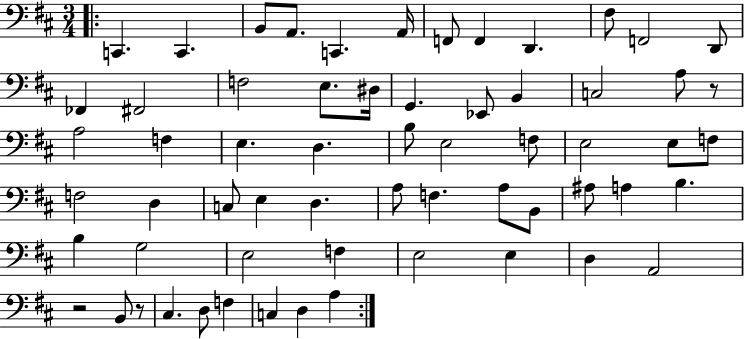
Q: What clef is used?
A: bass